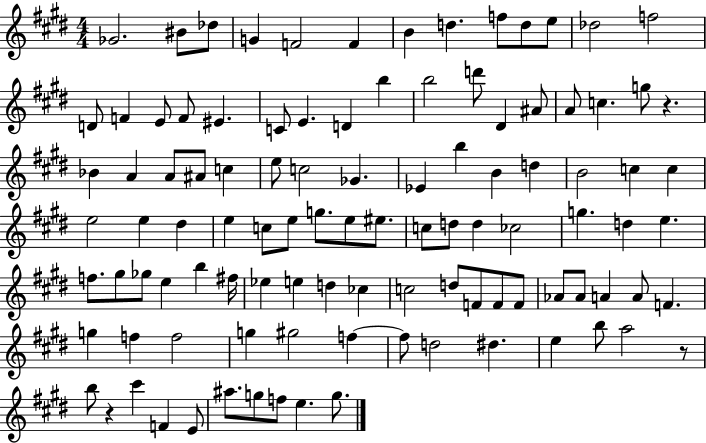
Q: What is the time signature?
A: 4/4